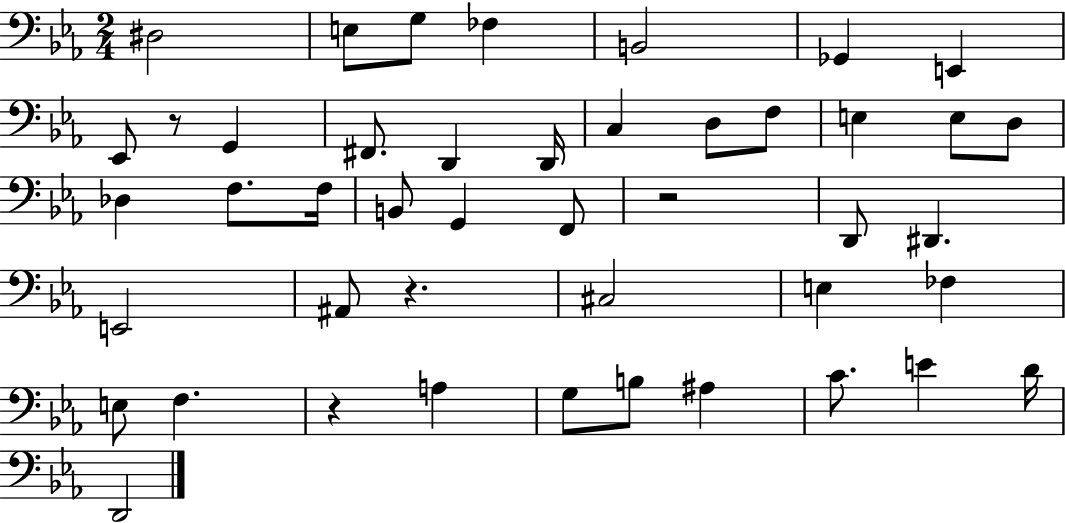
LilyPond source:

{
  \clef bass
  \numericTimeSignature
  \time 2/4
  \key ees \major
  dis2 | e8 g8 fes4 | b,2 | ges,4 e,4 | \break ees,8 r8 g,4 | fis,8. d,4 d,16 | c4 d8 f8 | e4 e8 d8 | \break des4 f8. f16 | b,8 g,4 f,8 | r2 | d,8 dis,4. | \break e,2 | ais,8 r4. | cis2 | e4 fes4 | \break e8 f4. | r4 a4 | g8 b8 ais4 | c'8. e'4 d'16 | \break d,2 | \bar "|."
}